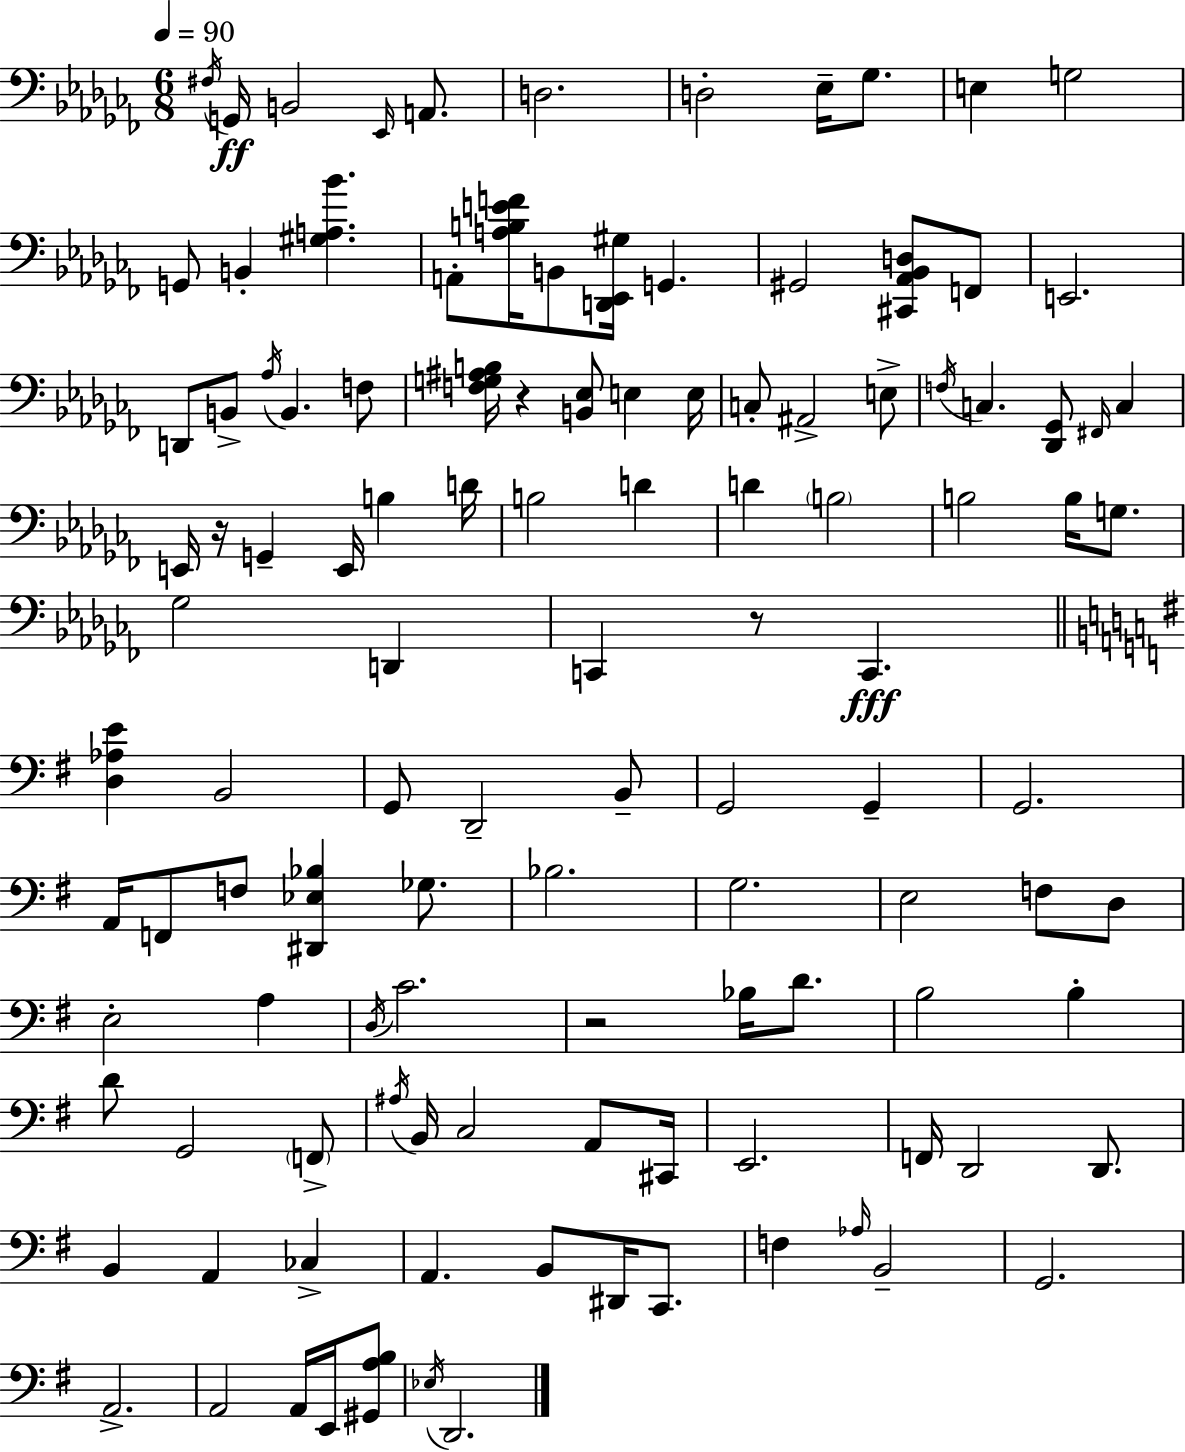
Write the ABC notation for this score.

X:1
T:
M:6/8
L:1/8
Q:1/4=90
K:Abm clef=bass
{/^F,/2} !ff!=G,,/2 =B,,4 {E,,/2} =A,,3/2 | =D,6 | .=D,4 !tenuto!E,/2 G,3/2 | =E,2 =G,4 |
=G,, .=B,,2 [^G,=A,_B]3 | .=A,, [=A,=B,=E=F]/2 =B,, [=D,,_E,,^G,]/2 =G,,3 | ^G,,4 [^C,,A,,B,,=D,] =F,, | =E,,6 |
=D,, !accent!=B,, {/A,/2} =B,,3 =F, | [=F,=G,^A,=B,]/2 z2 [=B,,E,] =E,2 =E,/2 | .=C, !accent!^A,,4 !accent!=E, | {/=F,/2} =C,3 [D,,G,,] {^F,,/2} =C,2 |
=E,,/2 z/2 !tenuto!=G,,2 =E,,/2 =B,2 =D/2 | =B,4 =D2 | =D2 =B,4 | =B,4 =B,/2 =G,3/2 |
G,4 =D,,2 | =C,,2 z !fff!=C,,3 ||
K:Em clef=bass
[D,_A,E]2 B,,4 | G,, !tenuto!D,,4 !tenuto!B,, | G,,4 !tenuto!G,,2 | G,,6 |
A,,/2 =F,, =F, [^D,,_E,_B,]2 _G,3/2 | _B,6 | G,6 | E,4 =F, D, |
.E,4 A,2 | {/D,/2} C6 | z4 _B,/2 D3/2 | B,4 .B,2 |
D G,,4 !accent!=F,, | {/^A,/2} B,,/2 C,4 =A,, ^C,,/2 | E,,6 | =F,,/2 D,,4 D,,3/2 |
B,,2 A,,2 !accent!_C,2 | A,,3 B,, ^D,,/2 C,,3/2 | =F,2 {_A,/2} !tenuto!B,,4 | G,,6 |
!accent!A,,6 | A,,4 A,,/2 E,,/2 [^G,,A,B,] | {/_E,/2} D,,6 |]